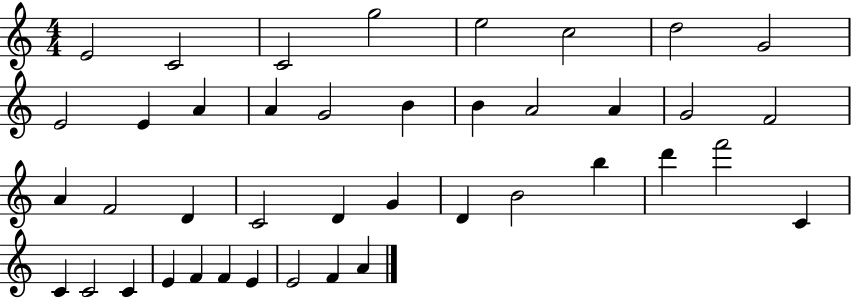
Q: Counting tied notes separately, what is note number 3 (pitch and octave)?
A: C4